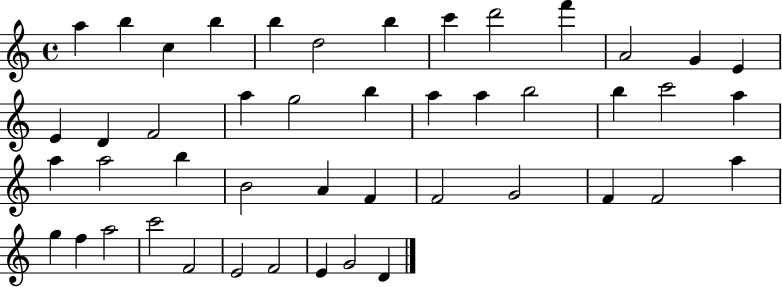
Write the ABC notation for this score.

X:1
T:
M:C
L:1/8
K:C
a2 b2 c2 b2 | b2 d4 b2 | c'2 d'4 f'2 | A4 G2 E2 |
E2 D2 F4 | a2 g4 b2 | a2 a2 b4 | b2 c'4 a2 |
a2 a4 b2 | B4 A2 F2 | F4 G4 | F2 F4 a2 |
g2 f2 a4 | c'4 F4 | E4 F4 | E2 G4 D2 |]